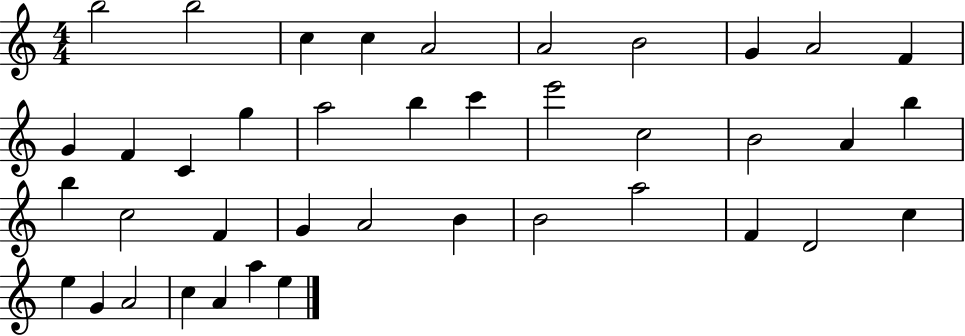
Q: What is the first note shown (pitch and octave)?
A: B5